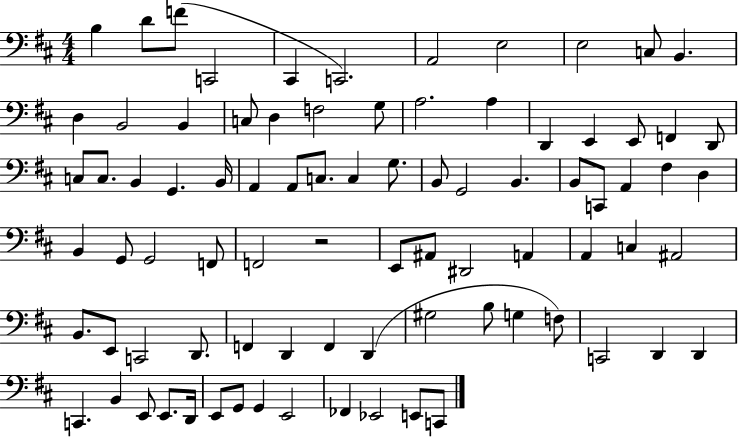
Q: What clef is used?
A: bass